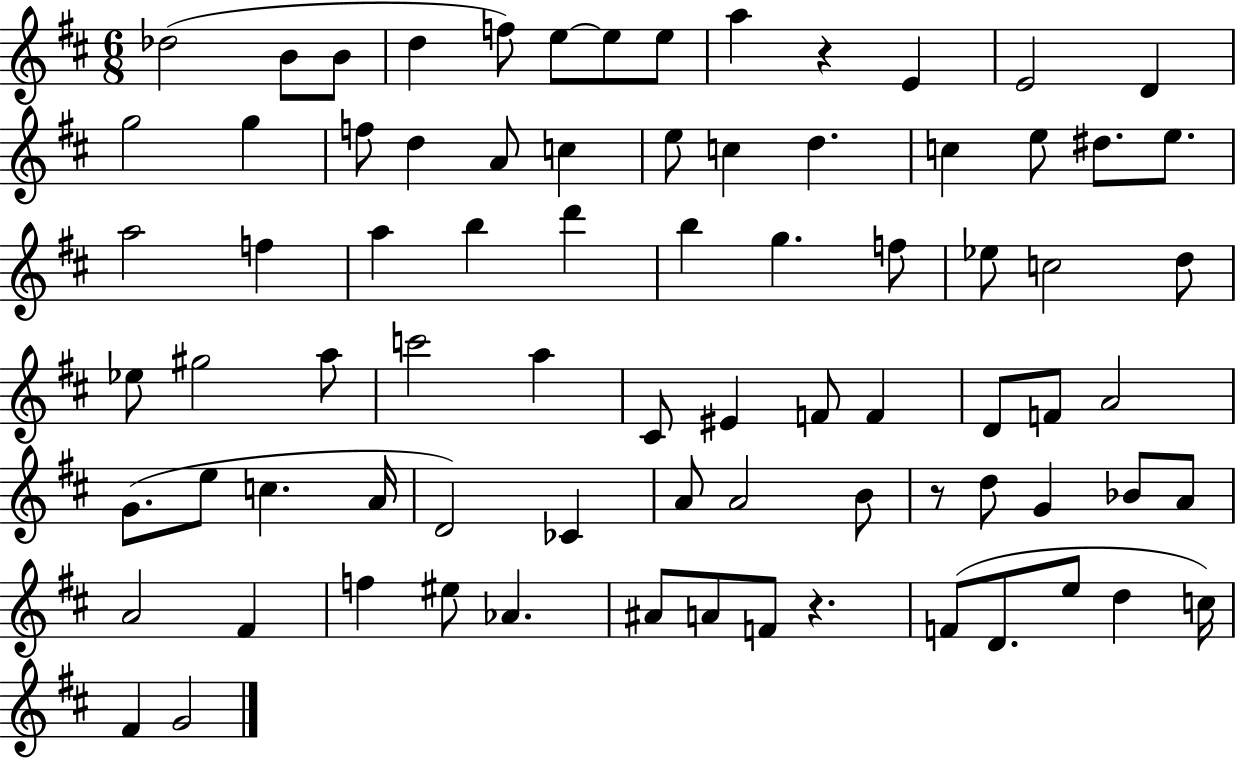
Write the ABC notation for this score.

X:1
T:
M:6/8
L:1/8
K:D
(_d4 B B | d2 =f) e- e e | a2 z2 E2 | E4 D2 |
g4 g2 | =f d2 A =c2 | e =c2 d3 | =c2 e ^d3/2 e3/2 |
a4 =f2 | a2 b2 d'2 | b2 g3 =f | _e =c4 d |
_e ^g4 a | =c'4 a2 | C ^E2 =F =F2 | D =F A4 |
(G3/2 e =c3 A/2 | D4) _C2 | A A4 B | z d G2 _B A |
A4 F2 | =f2 ^e _A3 | ^A =A =F z3 | (=F D3/2 e d2 =c/2) |
F2 G4 |]